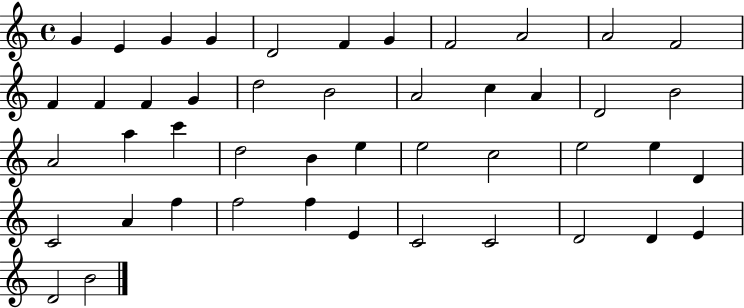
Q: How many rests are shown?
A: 0